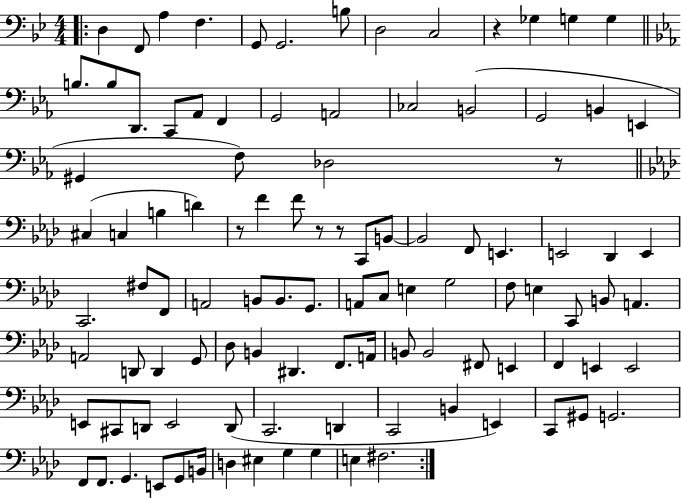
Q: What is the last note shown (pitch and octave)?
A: F#3